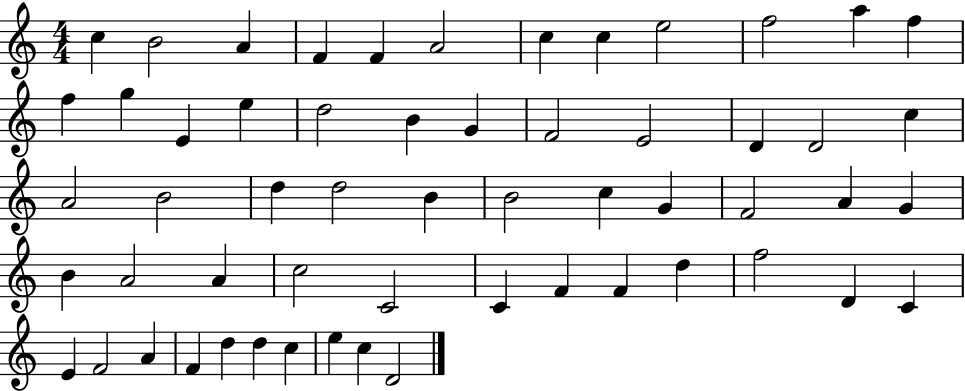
X:1
T:
M:4/4
L:1/8
K:C
c2 B4 A2 | F2 F2 A4 | c2 c2 e4 | f4 a2 f2 |
f2 g2 E2 e2 | d4 B2 G2 | F4 E4 | D2 D4 c2 |
A4 B4 | d2 d4 B2 | B4 c2 G2 | F4 A2 G2 |
B2 A4 A2 | c4 C4 | C2 F2 F2 d2 | f4 D2 C2 |
E2 F4 A2 | F2 d2 d2 c2 | e2 c2 D4 |]